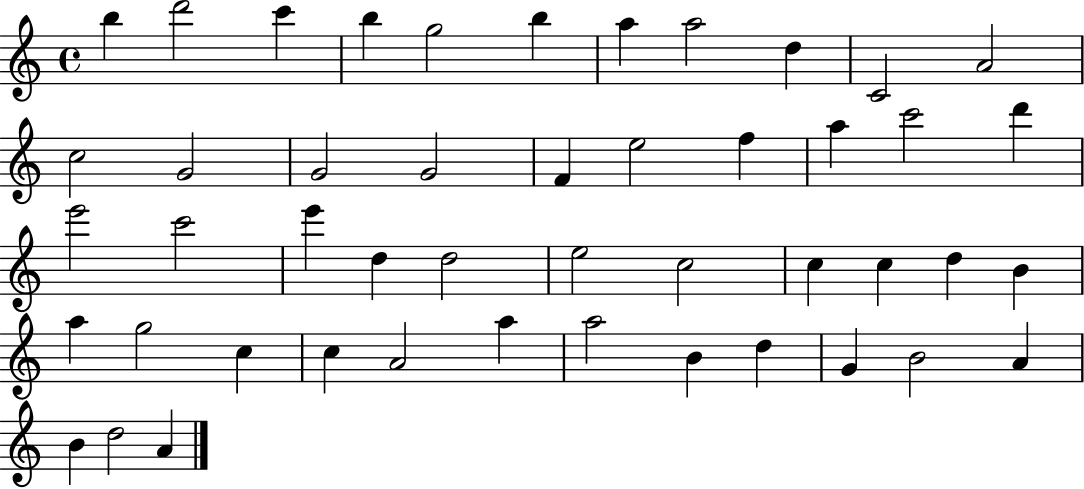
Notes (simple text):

B5/q D6/h C6/q B5/q G5/h B5/q A5/q A5/h D5/q C4/h A4/h C5/h G4/h G4/h G4/h F4/q E5/h F5/q A5/q C6/h D6/q E6/h C6/h E6/q D5/q D5/h E5/h C5/h C5/q C5/q D5/q B4/q A5/q G5/h C5/q C5/q A4/h A5/q A5/h B4/q D5/q G4/q B4/h A4/q B4/q D5/h A4/q